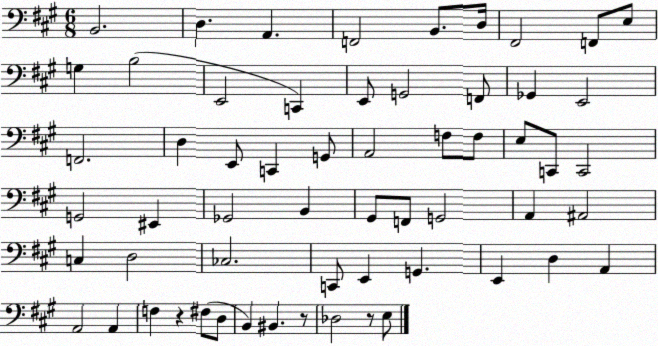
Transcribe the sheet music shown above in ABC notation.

X:1
T:
M:6/8
L:1/8
K:A clef=bass
B,,6 | D,3 A,,3 | =F,,4 B,,3/2 D,/2 | F,,4 =F,, E, |
=G,2 (B,4 | E,,4 =C,,2) | E,, =G,,4 =F,, | _G,,2 E,,4 |
=F,,6 | D,2 E,, =C,,2 =G,, | A,,4 =F, =F, | E, =C,, =C,,4 |
=G,,4 ^E,,2 | _G,,4 B,,2 | G,, =F,, =G,,4 | A,,2 ^A,,4 |
=C,2 D,4 | _C,6 | =C,, E,,2 =G,,3 | E,,2 D,2 A,,2 |
A,,4 A,,2 | =F,2 z2 (^F, D, | B,,2) ^B,,3 z | _D,4 z E, |]